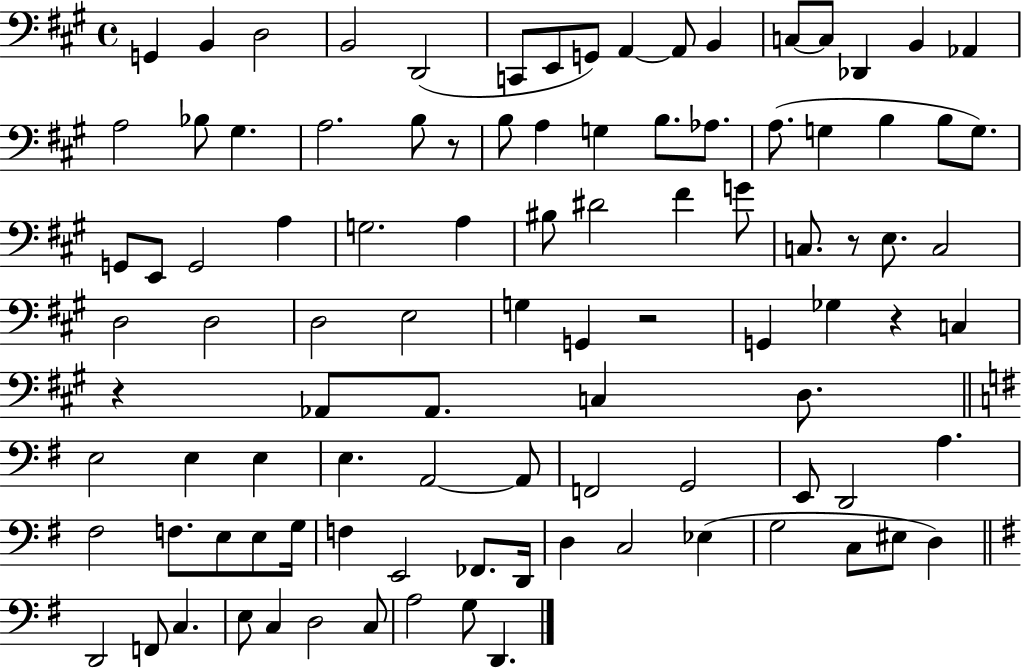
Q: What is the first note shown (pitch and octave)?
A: G2